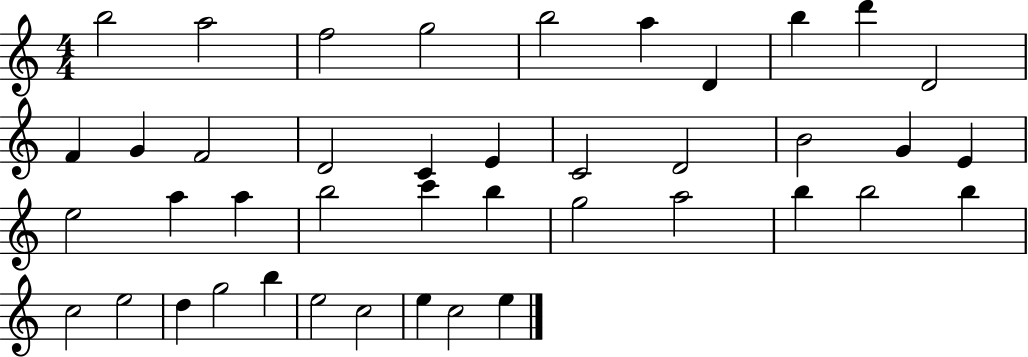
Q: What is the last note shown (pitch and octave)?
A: E5